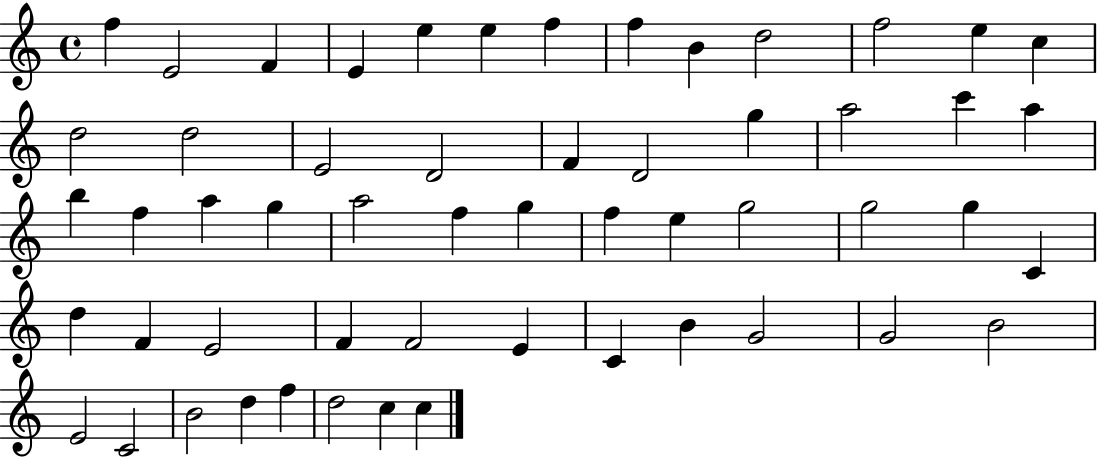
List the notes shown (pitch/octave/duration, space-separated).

F5/q E4/h F4/q E4/q E5/q E5/q F5/q F5/q B4/q D5/h F5/h E5/q C5/q D5/h D5/h E4/h D4/h F4/q D4/h G5/q A5/h C6/q A5/q B5/q F5/q A5/q G5/q A5/h F5/q G5/q F5/q E5/q G5/h G5/h G5/q C4/q D5/q F4/q E4/h F4/q F4/h E4/q C4/q B4/q G4/h G4/h B4/h E4/h C4/h B4/h D5/q F5/q D5/h C5/q C5/q